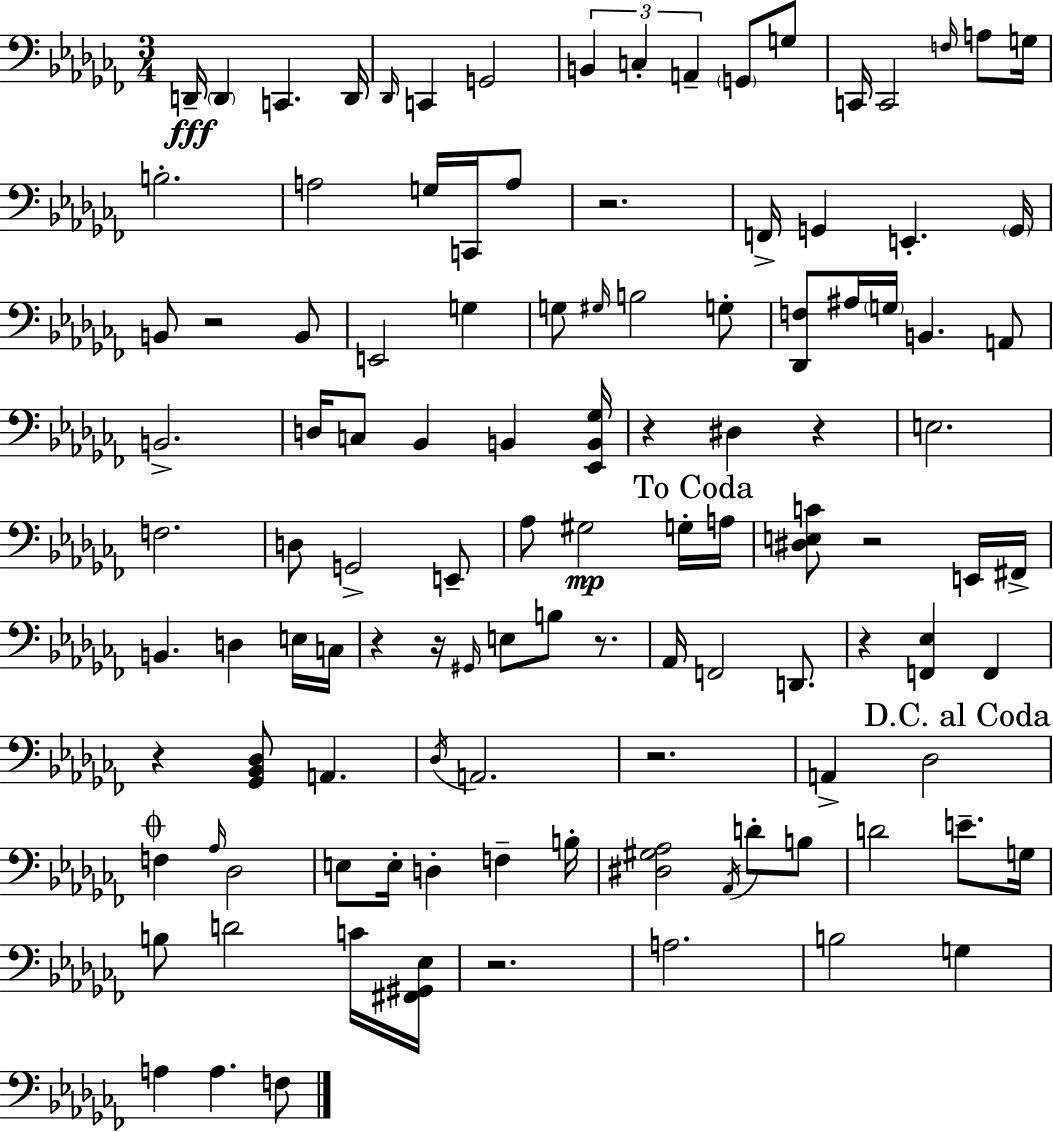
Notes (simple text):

D2/s D2/q C2/q. D2/s {Db2/s} C2/q G2/h 3(B2/q C3/q A2/q) G2/e G3/e C2/s C2/h {F3/s} A3/e G3/s B3/h. A3/h G3/s C2/s A3/e R/h. F2/s G2/q E2/q. G2/s B2/e R/h B2/e E2/h G3/q G3/e {G#3/s} B3/h G3/e [Db2,F3]/e A#3/s G3/s B2/q. A2/e B2/h. D3/s C3/e Bb2/q B2/q [Eb2,B2,Gb3]/s R/q D#3/q R/q E3/h. F3/h. D3/e G2/h E2/e Ab3/e G#3/h G3/s A3/s [D#3,E3,C4]/e R/h E2/s F#2/s B2/q. D3/q E3/s C3/s R/q R/s {G#2/s} E3/e B3/e R/e. Ab2/s F2/h D2/e. R/q [F2,Eb3]/q F2/q R/q [Gb2,Bb2,Db3]/e A2/q. {Db3/s} A2/h. R/h. A2/q Db3/h F3/q {Ab3/s} Db3/h E3/e E3/s D3/q F3/q B3/s [D#3,G#3,Ab3]/h {Ab2/s} D4/e B3/e D4/h E4/e. G3/s B3/e D4/h C4/s [F#2,G#2,Eb3]/s R/h. A3/h. B3/h G3/q A3/q A3/q. F3/e